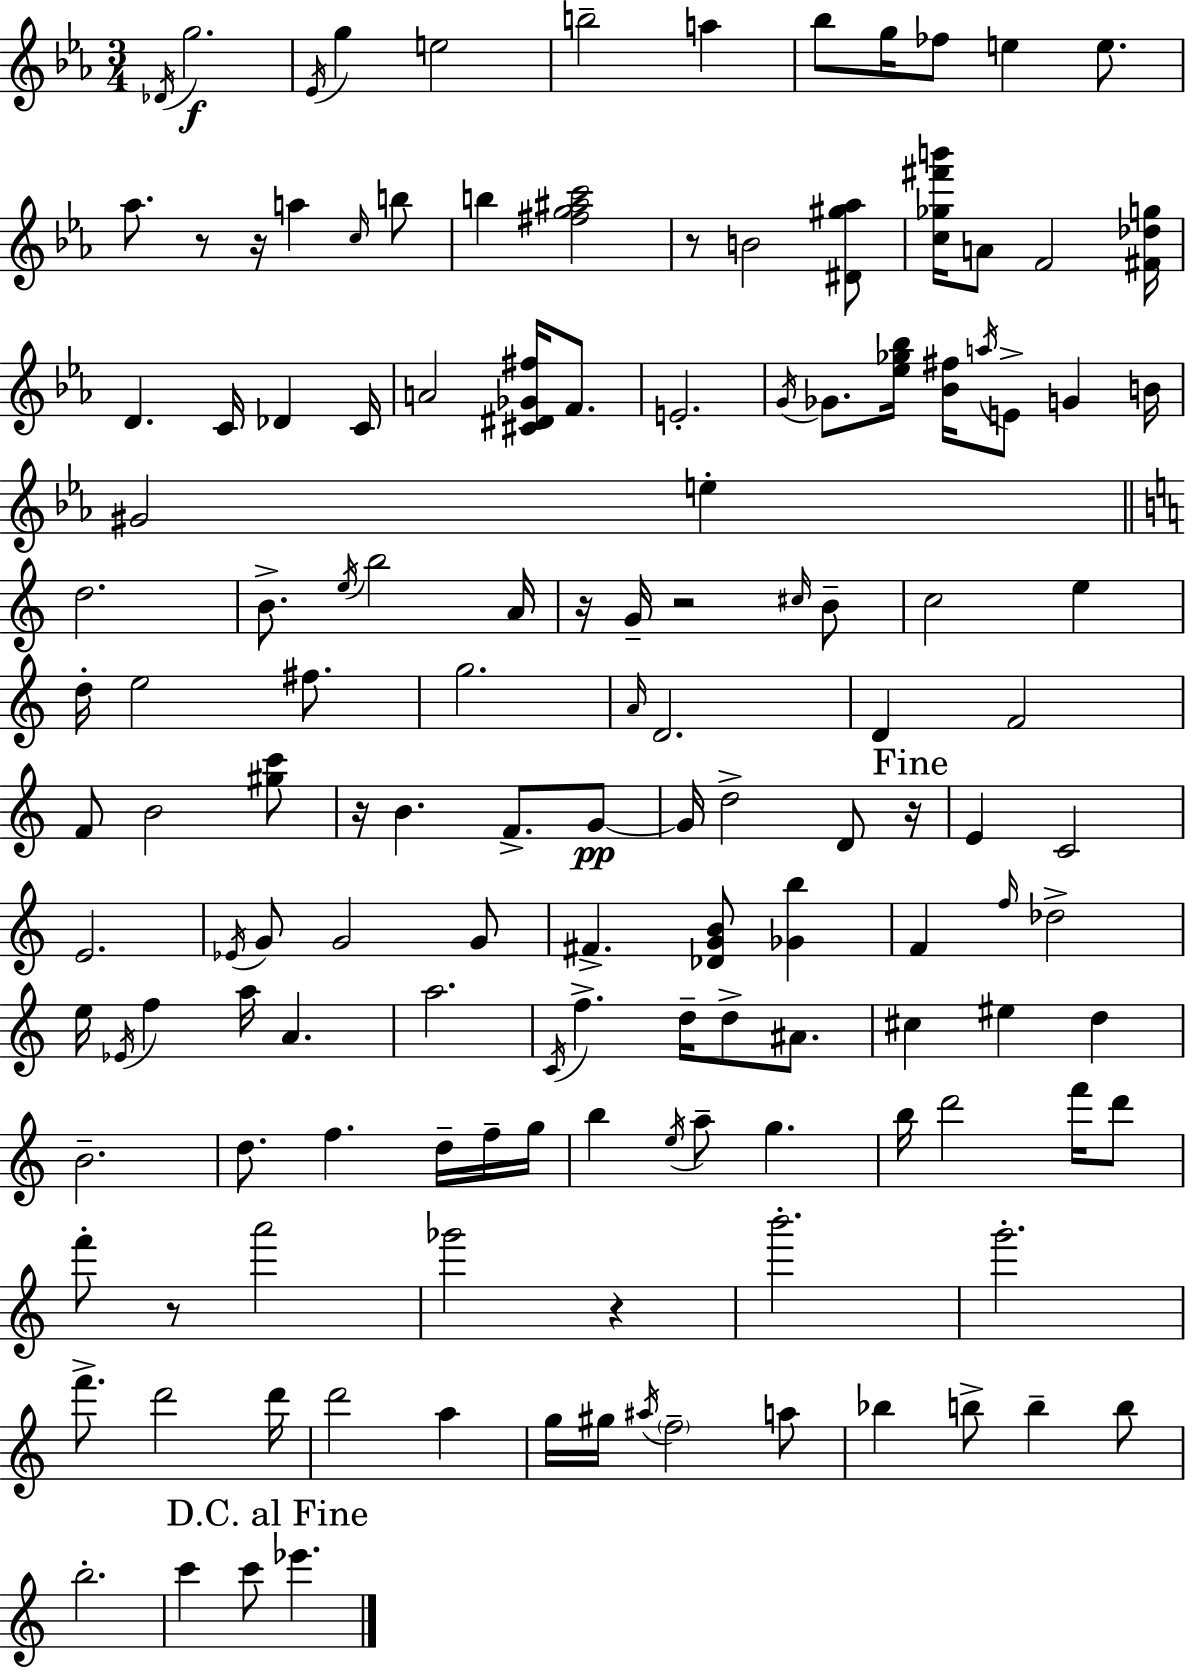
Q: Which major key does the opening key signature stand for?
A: Eb major